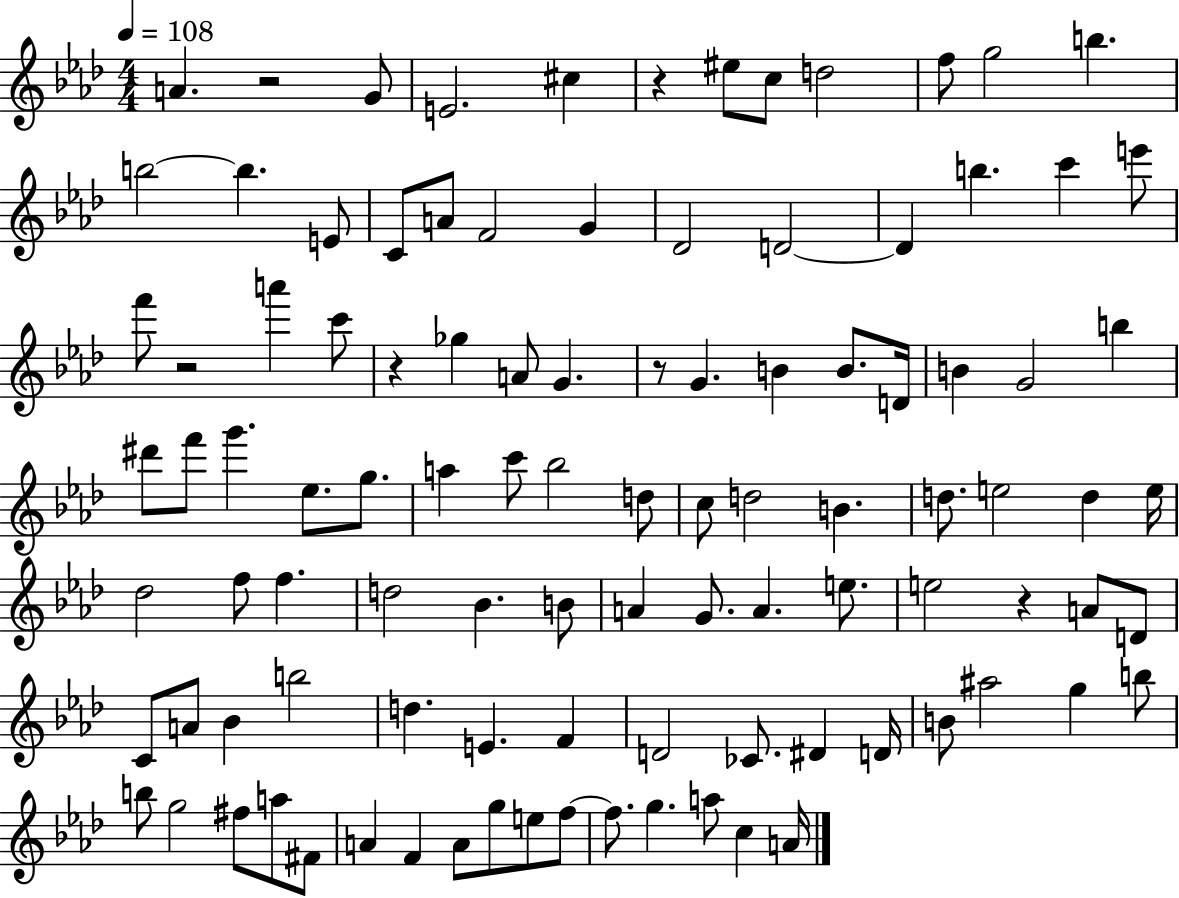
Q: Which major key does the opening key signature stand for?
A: Ab major